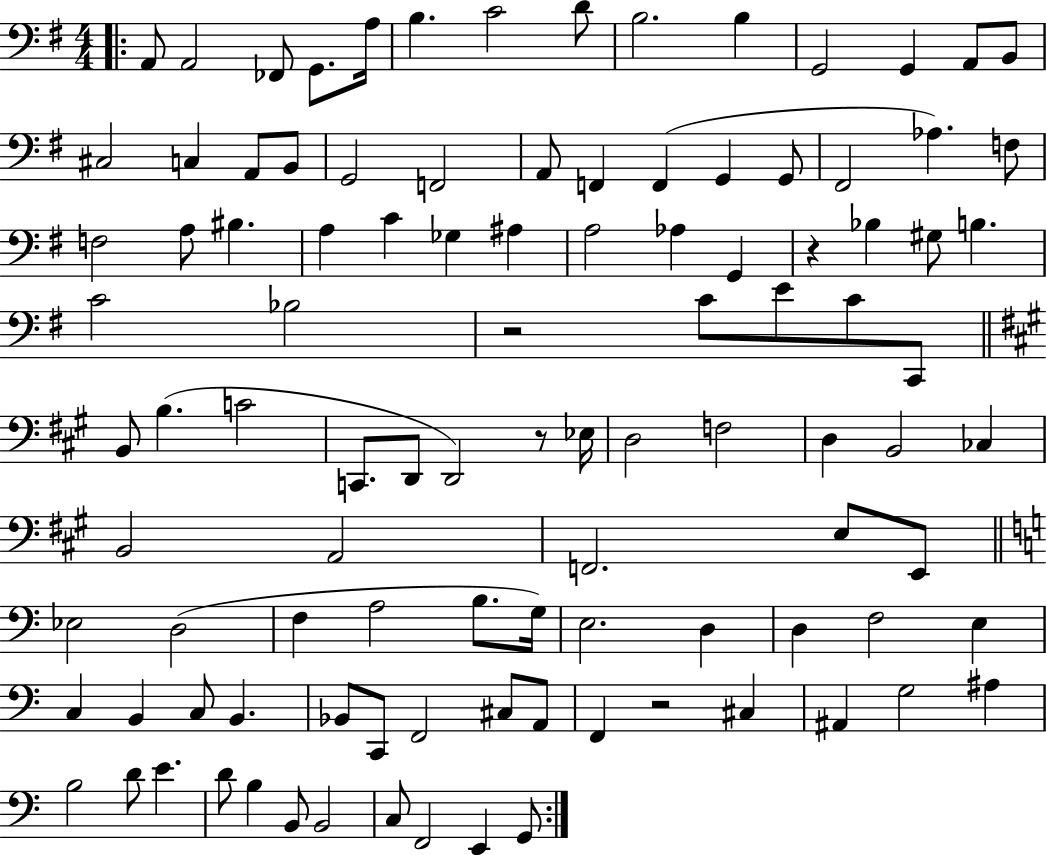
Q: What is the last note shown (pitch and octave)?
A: G2